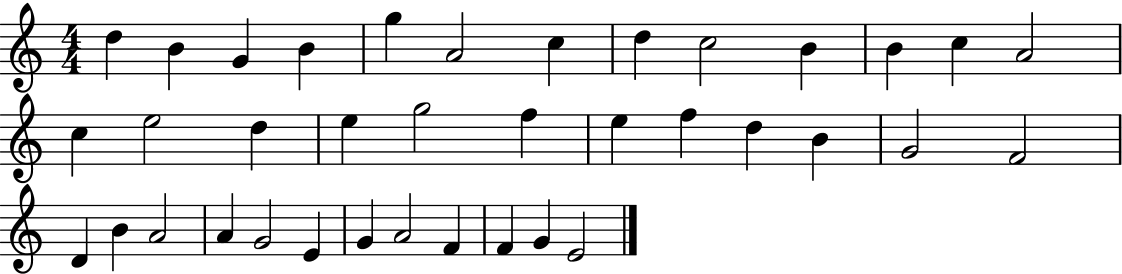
D5/q B4/q G4/q B4/q G5/q A4/h C5/q D5/q C5/h B4/q B4/q C5/q A4/h C5/q E5/h D5/q E5/q G5/h F5/q E5/q F5/q D5/q B4/q G4/h F4/h D4/q B4/q A4/h A4/q G4/h E4/q G4/q A4/h F4/q F4/q G4/q E4/h